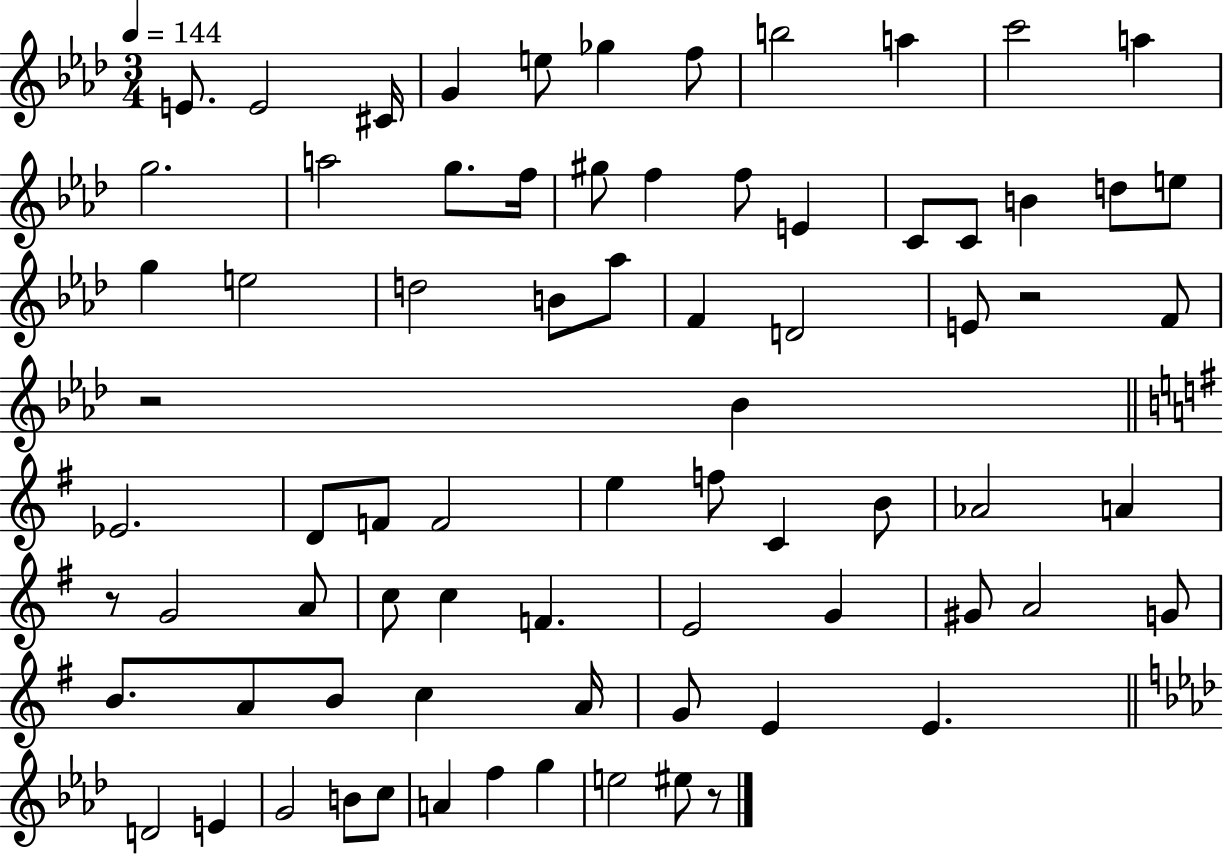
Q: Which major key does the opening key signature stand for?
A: Ab major